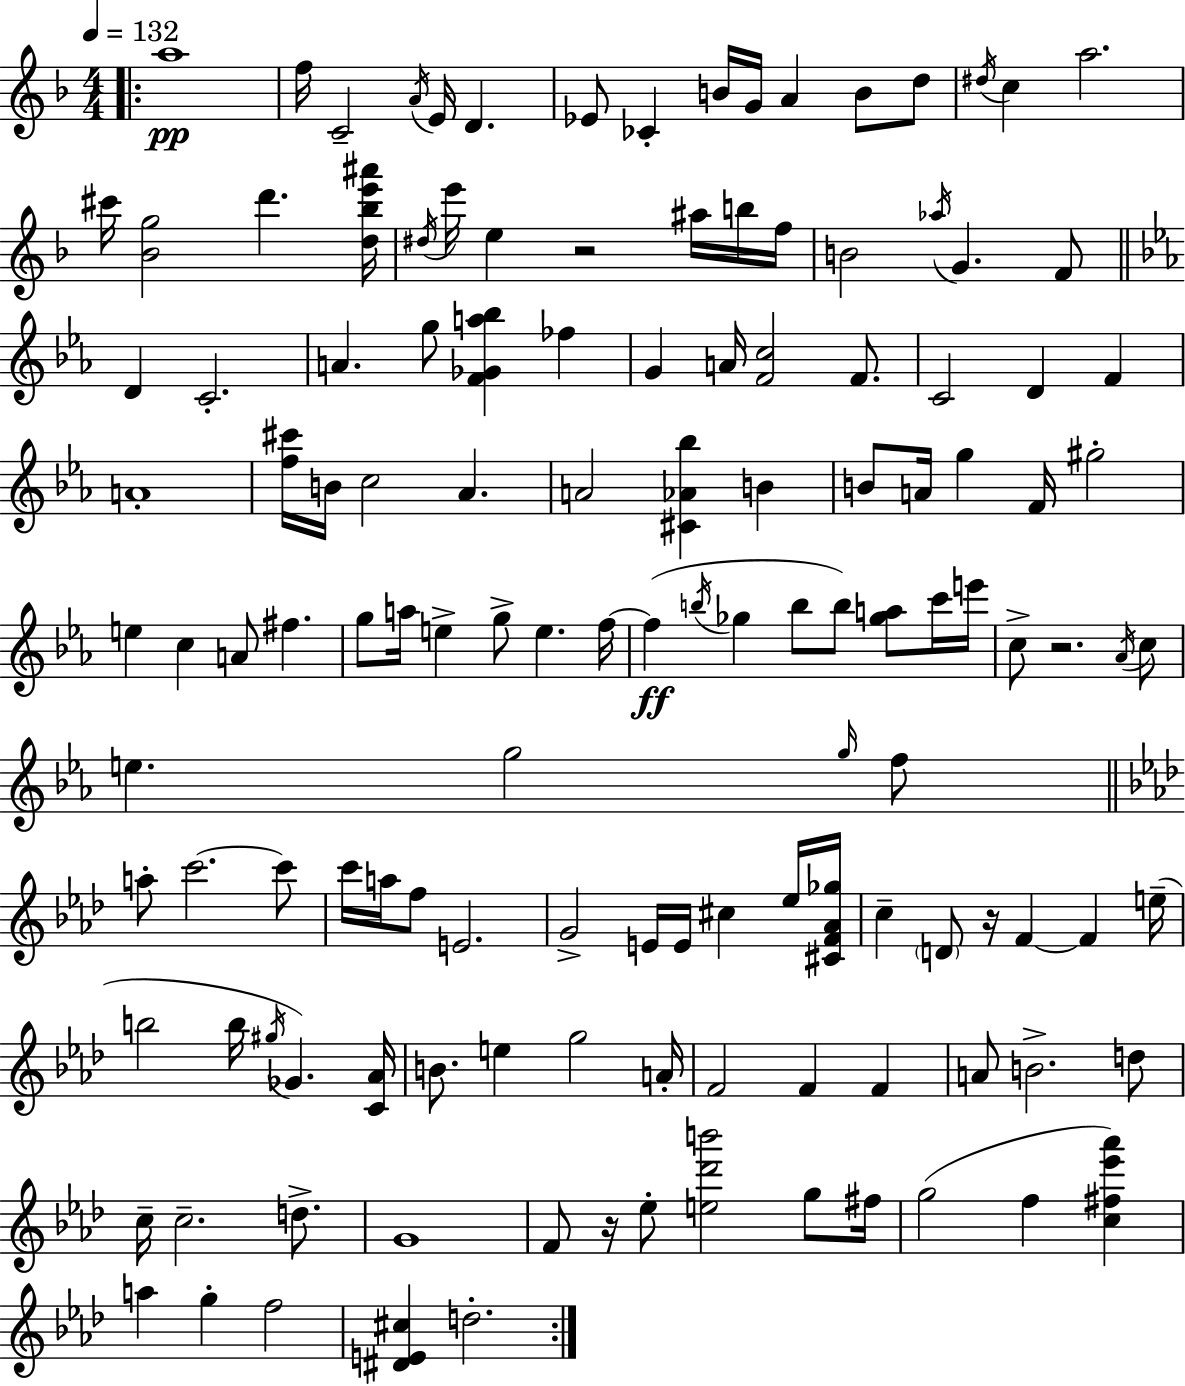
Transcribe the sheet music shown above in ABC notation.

X:1
T:
M:4/4
L:1/8
Q:1/4=132
K:Dm
|: !pp!a8 | f/2 !tenuto!C4 {/A/2} E/2 D3 | _E ._C2 =B/2 G/2 A2 =B d | {/^d/2} c2 a6 |
^c'/2 [Bg]4 d'3 [dbe'^a']/2 | {/^d/2} e'/2 e2 z4 ^a/2 =b/2 f/2 | =B4 {/_a/2} G3 F ||
K:Eb
D2 .C6 | =A3 g [F_G=ab]2 _f2 | G2 =A/2 [Fc]4 F3/2 | C4 D2 F2 |
.=A8 | [f^c']/2 =B/2 =c4 A3 | =A4 [^C_Ab]2 =B2 | =B =A/2 g2 F/2 .^g4 |
=e2 c2 =A ^f3 | g =a/2 !accent!=e2 !accent!g =e3 f/2- | (!ff!f2 {/=b/2} _g2 =b =b) [_g=a] c'/2 =e'/2 | !accent!c z6 {/A/2} c |
=e3 g4 {g/2} f ||
K:Ab
.=a c'6- c' | c'/2 =a/2 f =E6 | !accent!G4 =E/2 =E/2 ^c2 _e/2 [^CFA_g]/2 | !tenuto!c2 =D z/2 F2- F2 (!tenuto!=e/2 |
=b4 =b/2 {/^g/2} _G3) [CA]/2 | =B3/2 =e2 g4 .=A/2 | F4 F2 F2 | =A !accent!=B6 =d |
!tenuto!c/2 !tenuto!c6 !accent!=d3/2 | G8 | F z/2 .e [=ed'=b']4 g ^f/2 | (g4 f2 [c^fe'a']2) |
=a2 .g2 f4 | [^D=E^c]2 .=d6 :|